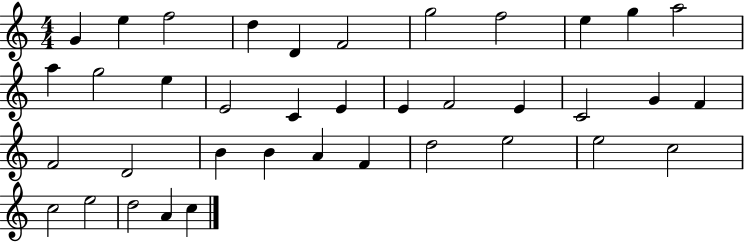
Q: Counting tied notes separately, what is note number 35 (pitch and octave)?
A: E5